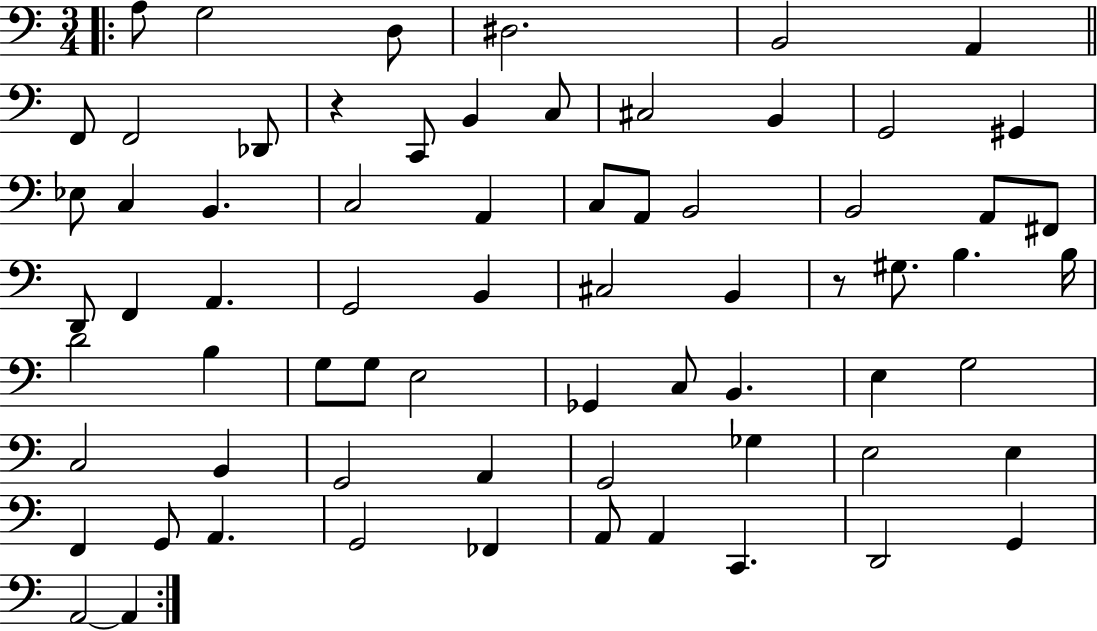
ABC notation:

X:1
T:
M:3/4
L:1/8
K:C clef=bass
|: A, G,4 D, | ^D,6 | B,,4 A,,2 ||
K:C clef=bass
F,, F,,4 _D,, | z2 C,, B,,2 C, | ^C,4 B,,2 | G,,4 ^G,,2 |
_E, C,2 B,,3 | C,4 A,,2 | C, A,, B,,4 | B,,4 A,, ^F,, |
D,, F,,2 A,,3 | G,,4 B,,2 | ^C,4 B,,2 | z ^G,3/2 B,3 B,/2 |
D4 B,2 | G, G, E,4 | _G,,2 C, B,,3 | E,2 G,4 |
C,4 B,,2 | G,,4 A,,2 | G,,4 _G,2 | E,4 E,2 |
F,,2 G,, A,,3 | G,,4 _F,,2 | A,, A,,2 C,,3 | D,,4 G,,2 |
A,,4- A,,2 :|